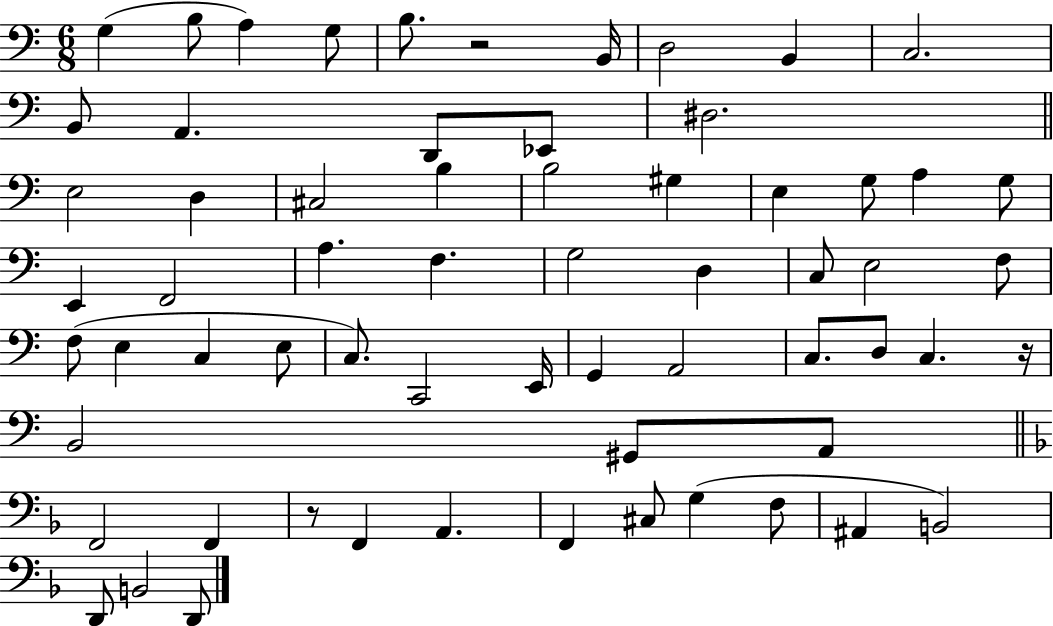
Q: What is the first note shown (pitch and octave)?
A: G3